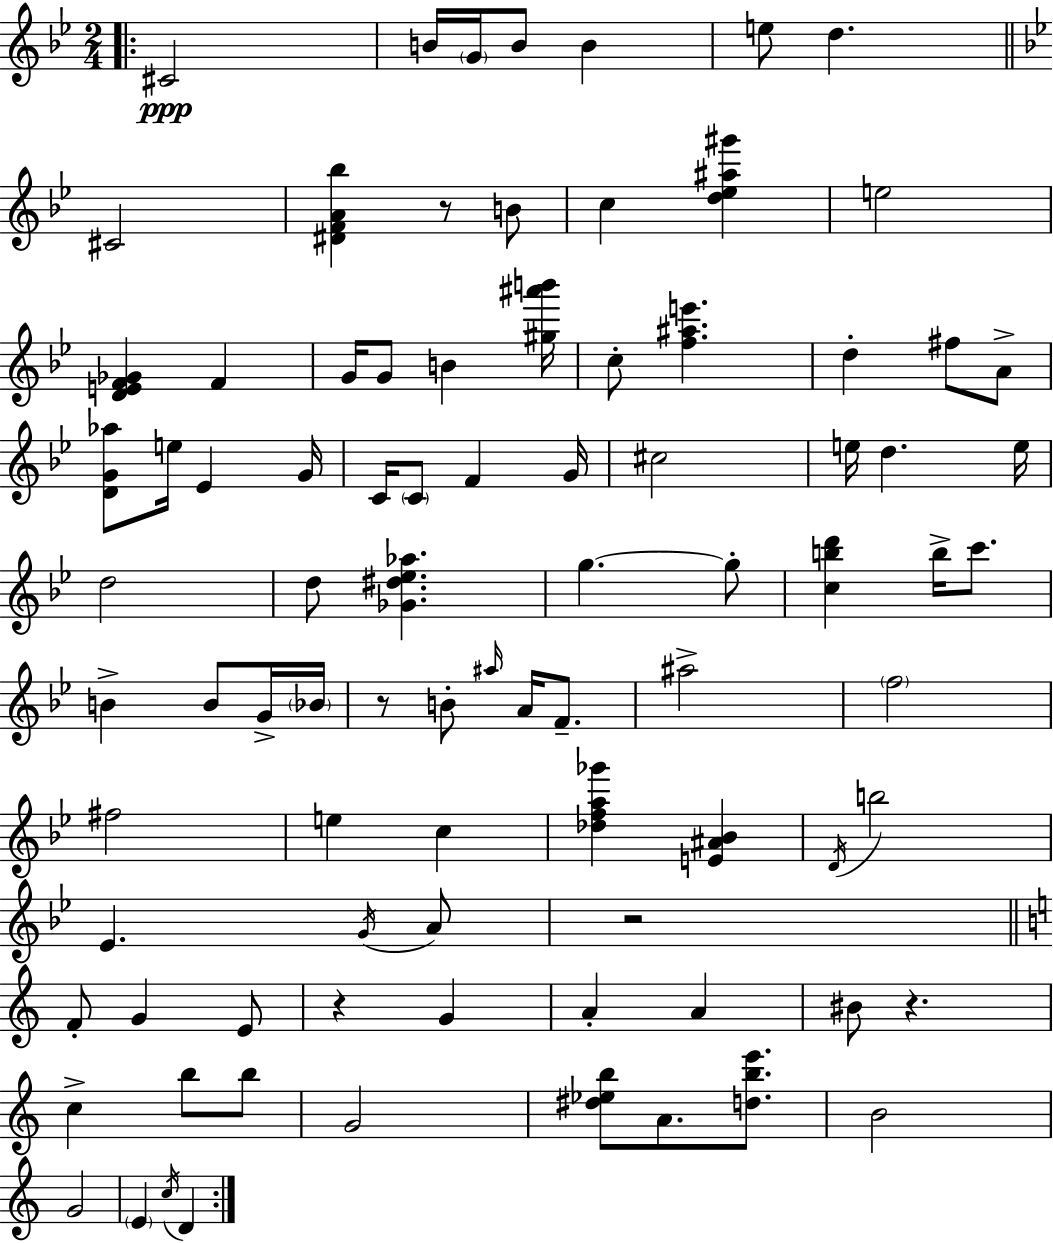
{
  \clef treble
  \numericTimeSignature
  \time 2/4
  \key bes \major
  \repeat volta 2 { \bar ".|:" cis'2\ppp | b'16 \parenthesize g'16 b'8 b'4 | e''8 d''4. | \bar "||" \break \key g \minor cis'2 | <dis' f' a' bes''>4 r8 b'8 | c''4 <d'' ees'' ais'' gis'''>4 | e''2 | \break <d' e' f' ges'>4 f'4 | g'16 g'8 b'4 <gis'' ais''' b'''>16 | c''8-. <f'' ais'' e'''>4. | d''4-. fis''8 a'8-> | \break <d' g' aes''>8 e''16 ees'4 g'16 | c'16 \parenthesize c'8 f'4 g'16 | cis''2 | e''16 d''4. e''16 | \break d''2 | d''8 <ges' dis'' ees'' aes''>4. | g''4.~ g''8-. | <c'' b'' d'''>4 b''16-> c'''8. | \break b'4-> b'8 g'16-> \parenthesize bes'16 | r8 b'8-. \grace { ais''16 } a'16 f'8.-- | ais''2-> | \parenthesize f''2 | \break fis''2 | e''4 c''4 | <des'' f'' a'' ges'''>4 <e' ais' bes'>4 | \acciaccatura { d'16 } b''2 | \break ees'4. \acciaccatura { g'16 } a'8 | r2 | \bar "||" \break \key a \minor f'8-. g'4 e'8 | r4 g'4 | a'4-. a'4 | bis'8 r4. | \break c''4-> b''8 b''8 | g'2 | <dis'' ees'' b''>8 a'8. <d'' b'' e'''>8. | b'2 | \break g'2 | \parenthesize e'4 \acciaccatura { c''16 } d'4 | }
}